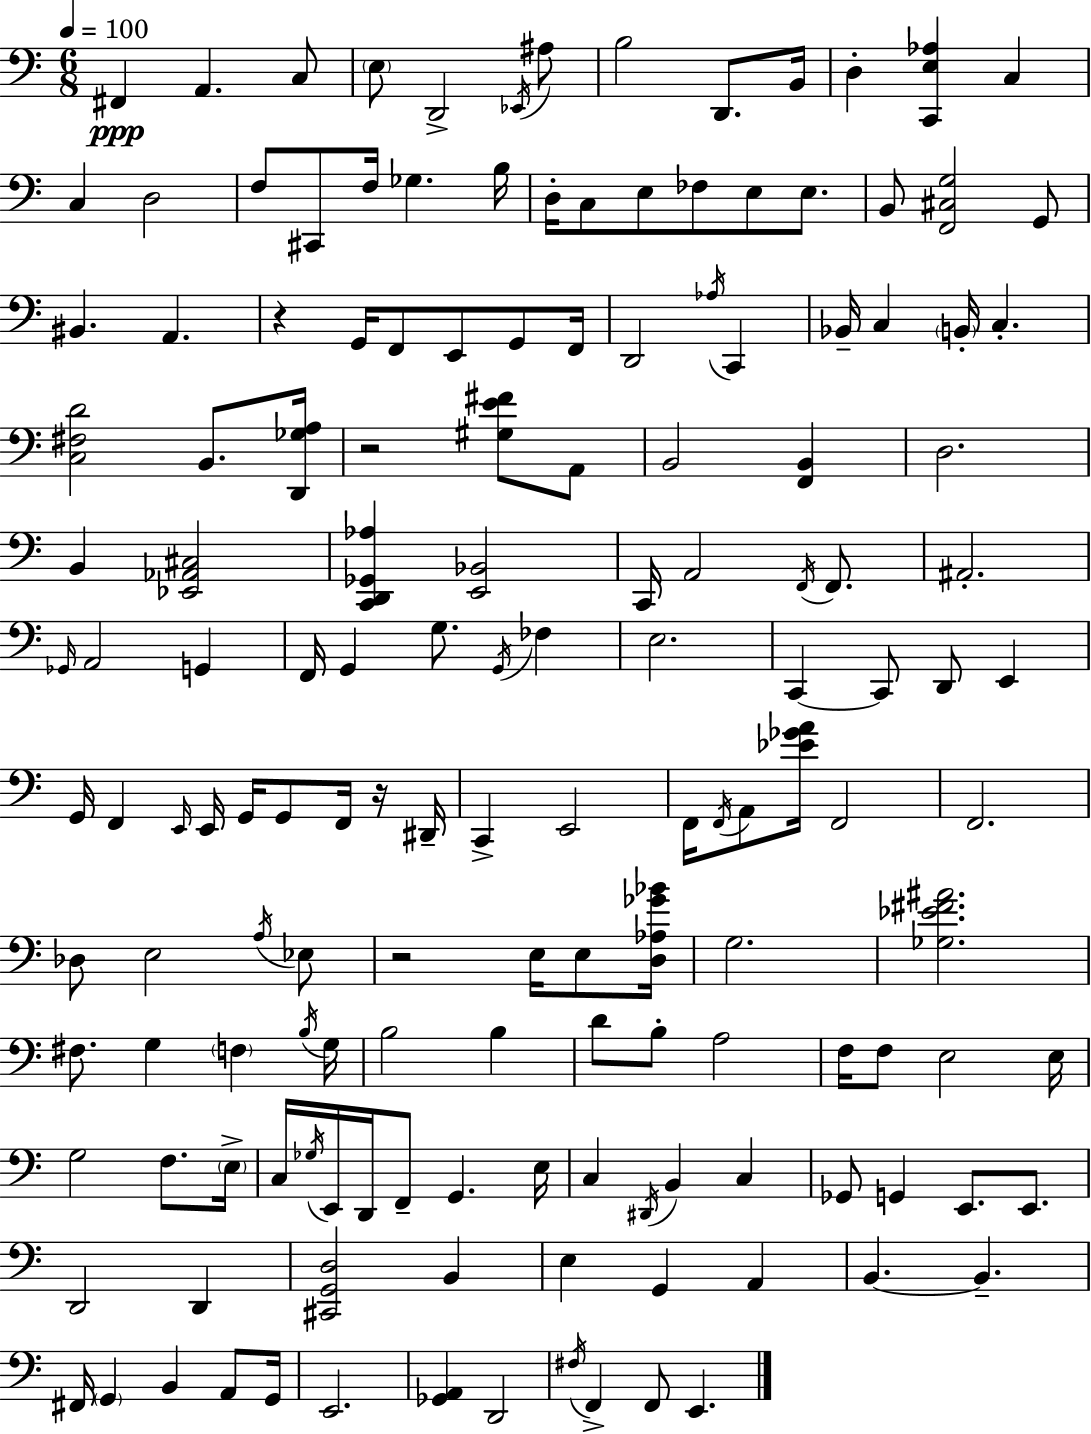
{
  \clef bass
  \numericTimeSignature
  \time 6/8
  \key a \minor
  \tempo 4 = 100
  fis,4\ppp a,4. c8 | \parenthesize e8 d,2-> \acciaccatura { ees,16 } ais8 | b2 d,8. b,16 | d4-. <c, e aes>4 c4 | \break c4 d2 | f8 cis,8 f16 ges4. b16 | d16-. c8 e8 fes8 e8 e8. | b,8 <f, cis g>2 g,8 | \break bis,4. a,4. | r4 g,16 f,8 e,8 g,8 f,16 | d,2 \acciaccatura { aes16 } c,4 | bes,16-- c4 \parenthesize b,16-. c4.-. | \break <c fis d'>2 b,8. <d, ges a>16 | r2 <gis e' fis'>8 a,8 | b,2 <f, b,>4 | d2. | \break b,4 <ees, aes, cis>2 | <c, d, ges, aes>4 <e, bes,>2 | c,16 a,2 \acciaccatura { f,16 } f,8. | ais,2.-. | \break \grace { ges,16 } a,2 g,4 | f,16 g,4 g8. \acciaccatura { g,16 } fes4 | e2. | c,4~ c,8 d,8 e,4 | \break g,16 f,4 \grace { e,16 } e,16 g,16 g,8 f,16 r16 dis,16-- | c,4-> e,2 | f,16 \acciaccatura { f,16 } a,8 <ees' ges' a'>16 f,2 | f,2. | \break des8 e2 \acciaccatura { a16 } ees8 | r2 e16 e8 <d aes ges' bes'>16 | g2. | <ges ees' fis' ais'>2. | \break fis8. g4 \parenthesize f4 \acciaccatura { b16 } g16 | b2 b4 | d'8 b8-. a2 | f16 f8 e2 e16 | \break g2 f8. \parenthesize e16-> | c16 \acciaccatura { ges16 } e,16 d,16 f,8-- g,4. e16 | c4 \acciaccatura { dis,16 } b,4 c4 | ges,8 g,4 e,8. e,8. | \break d,2 d,4 | <cis, g, d>2 b,4 | e4 g,4 a,4 | b,4.~ b,4.-- | \break fis,16 \parenthesize g,4 b,4 a,8 g,16 | e,2. | <ges, a,>4 d,2 | \acciaccatura { fis16 } f,4-> f,8 e,4. | \break \bar "|."
}